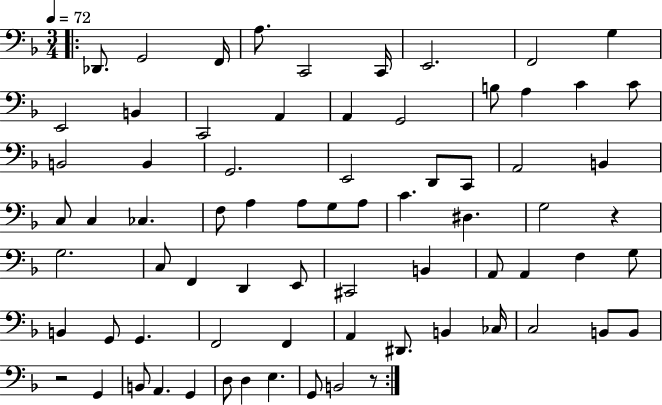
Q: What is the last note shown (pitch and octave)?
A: B2